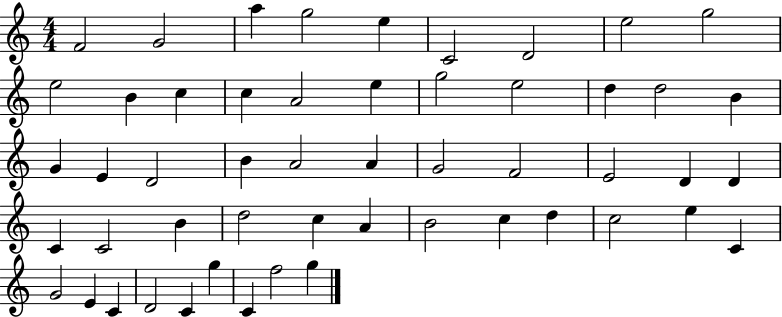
{
  \clef treble
  \numericTimeSignature
  \time 4/4
  \key c \major
  f'2 g'2 | a''4 g''2 e''4 | c'2 d'2 | e''2 g''2 | \break e''2 b'4 c''4 | c''4 a'2 e''4 | g''2 e''2 | d''4 d''2 b'4 | \break g'4 e'4 d'2 | b'4 a'2 a'4 | g'2 f'2 | e'2 d'4 d'4 | \break c'4 c'2 b'4 | d''2 c''4 a'4 | b'2 c''4 d''4 | c''2 e''4 c'4 | \break g'2 e'4 c'4 | d'2 c'4 g''4 | c'4 f''2 g''4 | \bar "|."
}